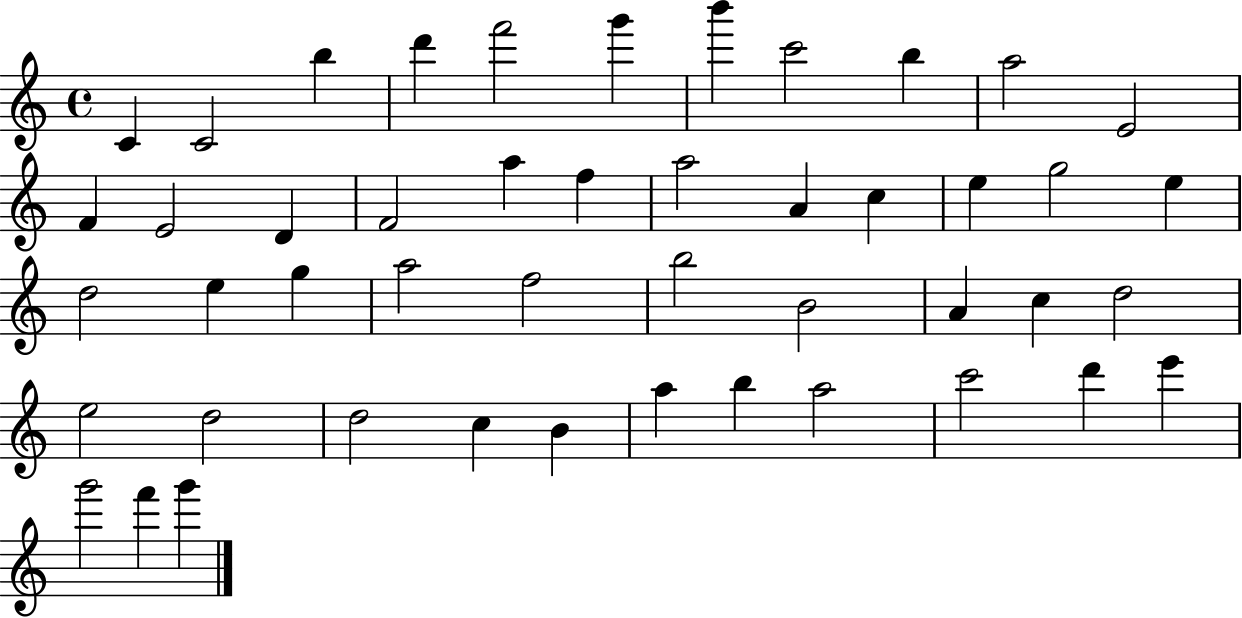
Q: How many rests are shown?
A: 0